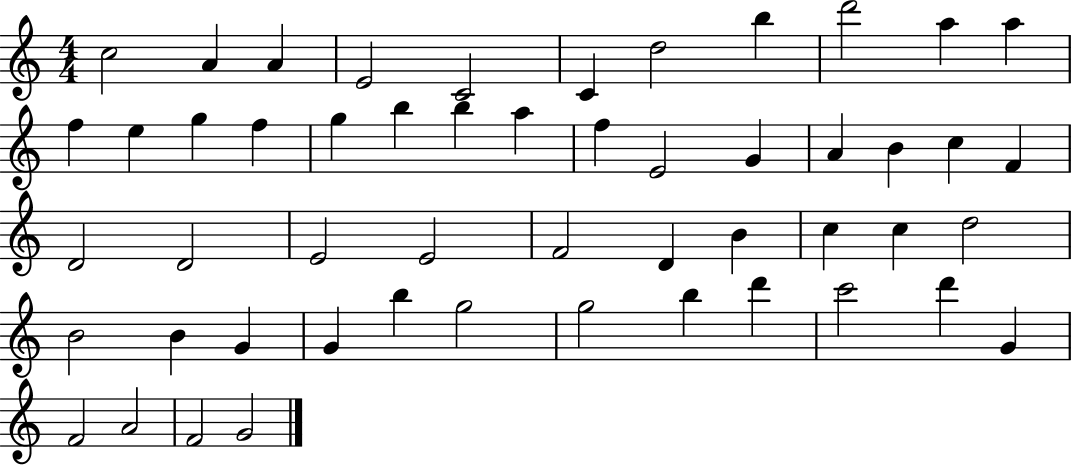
C5/h A4/q A4/q E4/h C4/h C4/q D5/h B5/q D6/h A5/q A5/q F5/q E5/q G5/q F5/q G5/q B5/q B5/q A5/q F5/q E4/h G4/q A4/q B4/q C5/q F4/q D4/h D4/h E4/h E4/h F4/h D4/q B4/q C5/q C5/q D5/h B4/h B4/q G4/q G4/q B5/q G5/h G5/h B5/q D6/q C6/h D6/q G4/q F4/h A4/h F4/h G4/h